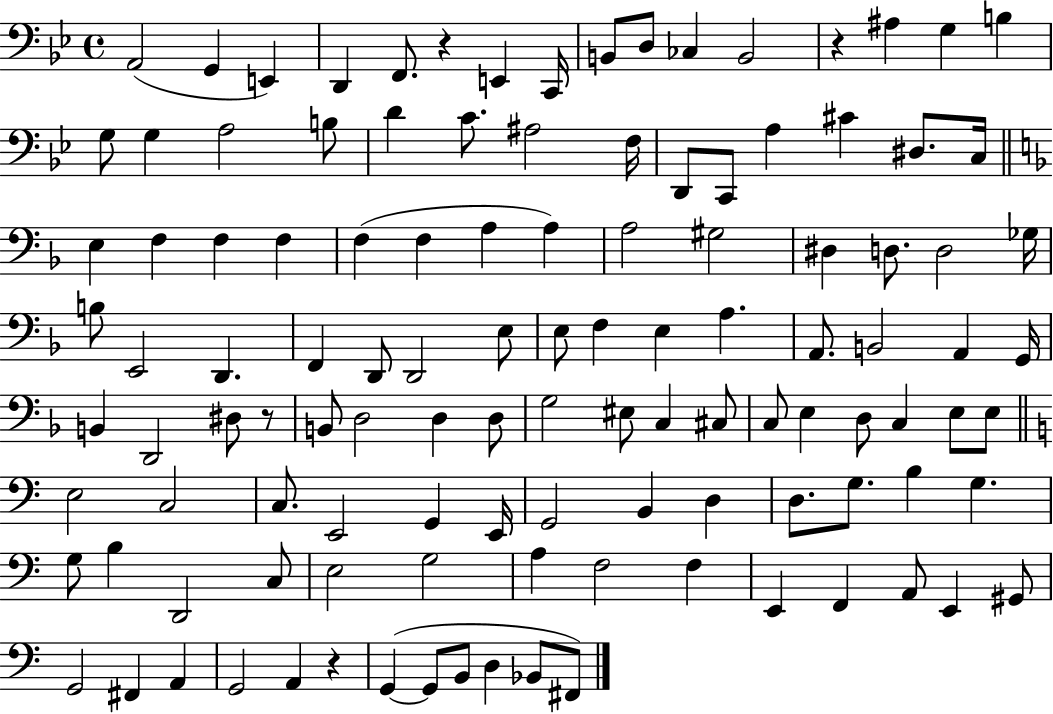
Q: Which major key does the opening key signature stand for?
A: Bb major